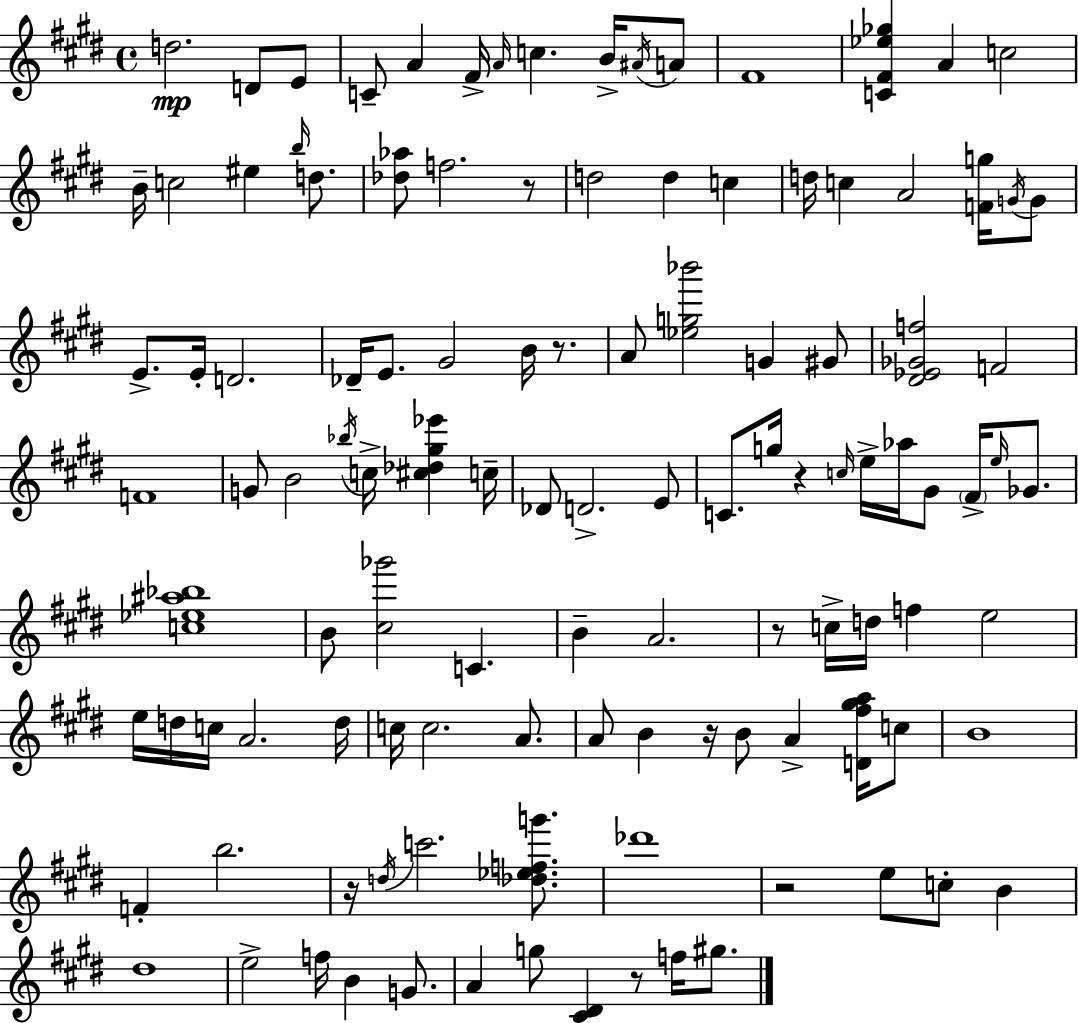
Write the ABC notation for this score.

X:1
T:
M:C
L:1/8
K:E
!mp!=d6 =D E | !tenuto!=C A2 !accent!F/2 {A/2} =c3 !accent!B/2 {/^A/2} =A | F8 | [=CF_e_g]2 A2 =c4 |
!tenuto!B/2 =c4 ^e2 {b/2} =d3/2 | [_d_a] =f6 z | =d4 =d2 =c2 | =d/2 =c2 A4 [=F=g]/2 {/=G/2} =G |
!accent!E3/2 .E/2 =D6 | !tenuto!_D/2 E3/2 G4 B/2 z3/2 | A [_e=g_b']4 =G2 ^G | [D_E_G=f]4 =F4 |
=F8 | =G B4 {/_b/2} !accent!=c/2 [^c_d^g_e']2 !tenuto!=c/2 | _D !accent!=D6 E | =C3/2 =g/2 z2 {=c/2} !accent!e/2 _a/2 ^G !accent!F/2 {e/2} _G3/2 |
[=c_e^a_b]8 | B [c_g']4 =C3 | !tenuto!B2 A6 | z !accent!=c/2 =d/2 =f2 e4 |
e/2 =d/2 =c/2 A6 =d/2 | =c/2 =c6 A3/2 | A B2 z/2 B !accent!A2 [=Dfga]/2 =c | B8 |
.=F2 b6 | z/2 {/=d/2} =c'6 [_d_e=f=g']3/2 | _d'8 | z4 e .=c B2 |
d8 | !accent!e4 =f/2 B2 =G3/2 | A2 =g [CD]2 z =f/2 ^g3/2 |]